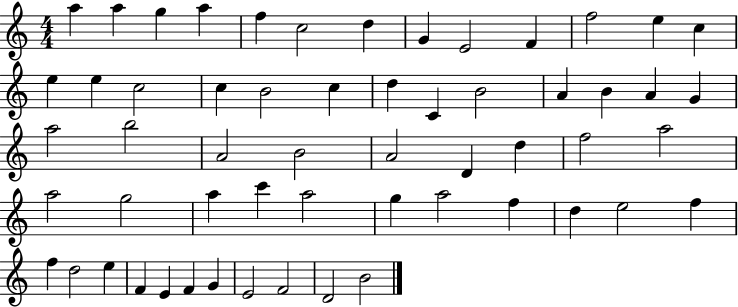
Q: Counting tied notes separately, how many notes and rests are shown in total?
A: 57